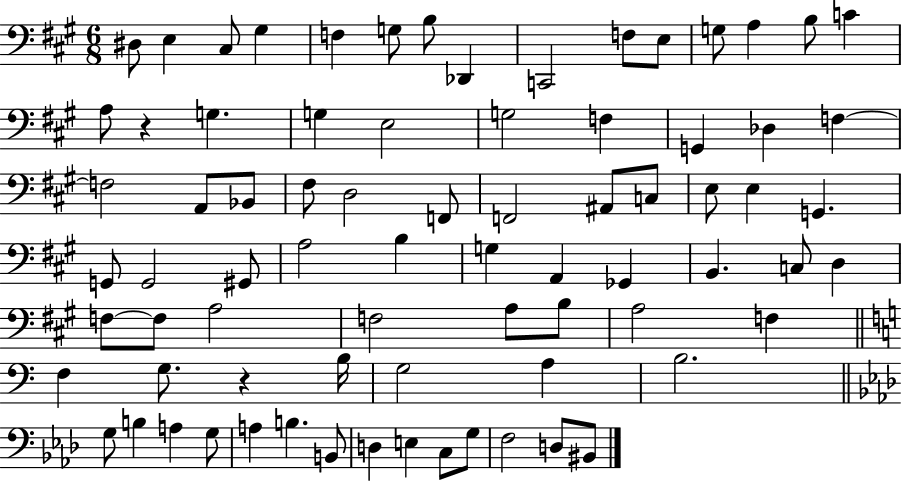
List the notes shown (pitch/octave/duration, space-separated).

D#3/e E3/q C#3/e G#3/q F3/q G3/e B3/e Db2/q C2/h F3/e E3/e G3/e A3/q B3/e C4/q A3/e R/q G3/q. G3/q E3/h G3/h F3/q G2/q Db3/q F3/q F3/h A2/e Bb2/e F#3/e D3/h F2/e F2/h A#2/e C3/e E3/e E3/q G2/q. G2/e G2/h G#2/e A3/h B3/q G3/q A2/q Gb2/q B2/q. C3/e D3/q F3/e F3/e A3/h F3/h A3/e B3/e A3/h F3/q F3/q G3/e. R/q B3/s G3/h A3/q B3/h. G3/e B3/q A3/q G3/e A3/q B3/q. B2/e D3/q E3/q C3/e G3/e F3/h D3/e B#2/e